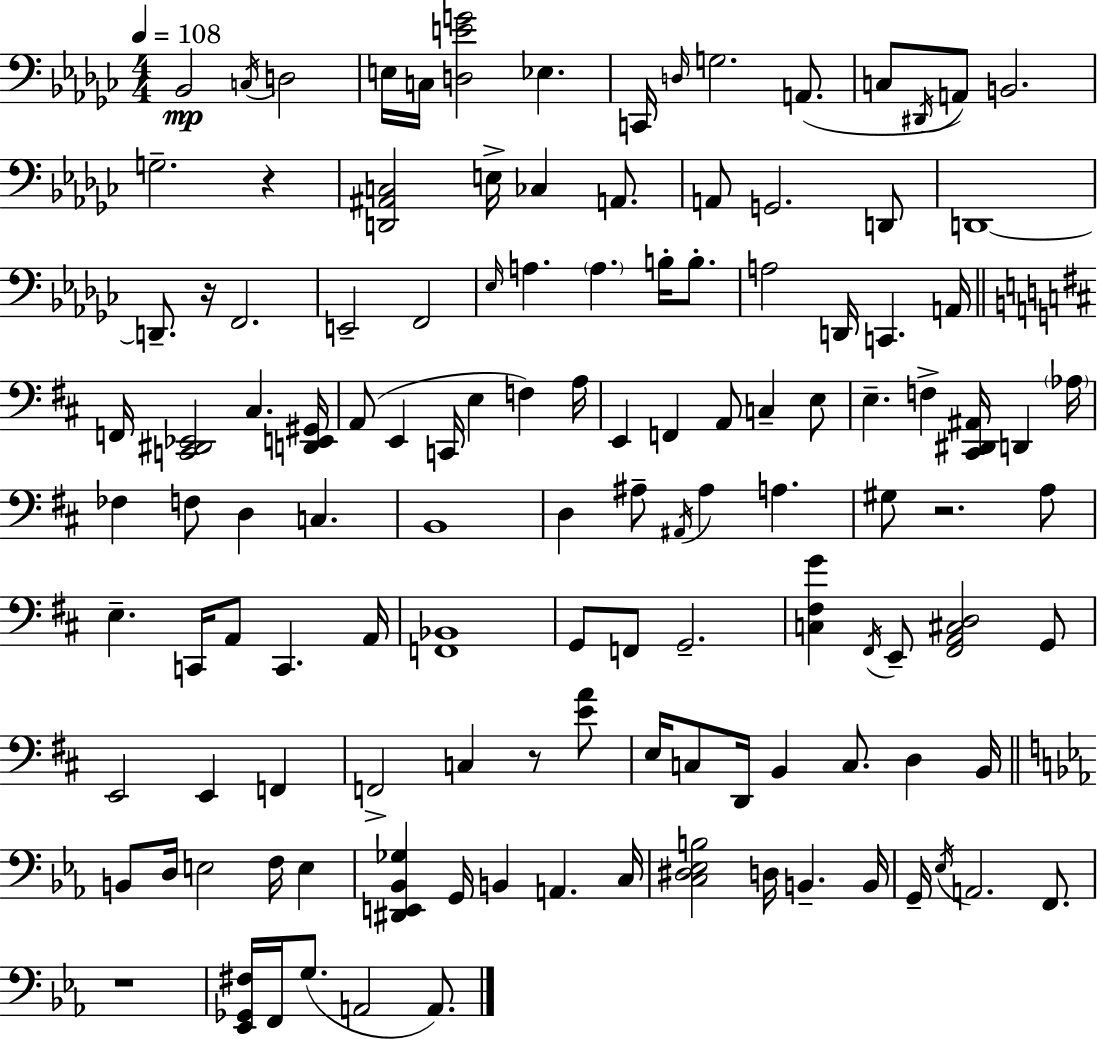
X:1
T:
M:4/4
L:1/8
Q:1/4=108
K:Ebm clef=bass
!mp!B,,4 {/=C,/2} =D,4 | =E,/2 =C,/2 [=D,=E=G]4 _E,3 | =C,,/2 {=D,/2} =G,6 (=A,,3/2 | =C, {/^D,,/2} =A,,) =B,,6 |
!tenuto!=G,6 z2 | [=D,,^A,,=C,]4 !accent!=E,/2 _C,2 =A,,3/2 | =A,, =G,,6 =D,, | =D,,8- |
!tenuto!=D,,3/2 z/2 F,,6 | !tenuto!=E,,4 F,,4 | {E,/2} =A,3 =A,3 .=B,/2 .=B,3/2 | =A,4 =D,,/2 =C,,3 =A,,/2 ||
K:D clef=bass
=F,,/2 [=C,,^D,,_E,,]4 ^C,3 [=D,,=E,,^G,,]/2 | (A,, E,,2 =C,,/2 E,2 =F,2) A,/2 | E,,2 =F,,2 A,, !tenuto!=C,2 E, | !tenuto!E,3 !accent!=F,2 [C,,^D,,^A,,]/2 =D,,2 _A,/2 |
_F,2 =F, D,2 =C,3 | B,,8 | D,2 !tenuto!^A, {/^A,,/2} ^A,2 =A,3 | ^G, z6 A, |
!tenuto!E,3 =C,,/2 A,, =C,,3 A,,/2 | [=F,,_B,,]8 | G,, =F,, !tenuto!G,,6 | [=C,F,G]2 {/F,,/2} !tenuto!E,, [F,,A,,^C,D,]4 G,, |
E,,4 E,,2 =F,,2 | !accent!=F,,4 =C,2 z [EA] | E,/2 =C, D,,/2 B,,2 =C,3/2 D,2 B,,/2 ||
K:Eb clef=bass
=B,, D,/2 =E,4 F,/2 =E,2 | [^D,,=E,,B,,_G,]2 =G,,/2 =B,,2 =A,,3 C,/2 | [C,^D,E,=B,]4 =D,/2 !tenuto!=B,,3 =B,,/2 | !tenuto!G,,/2 {/E,/2} =A,,6 F,,3/2 |
z8 | [E,,_G,,^F,]/2 =F,,/2 (=G,3/2 =A,,4 =A,,3/2) |]